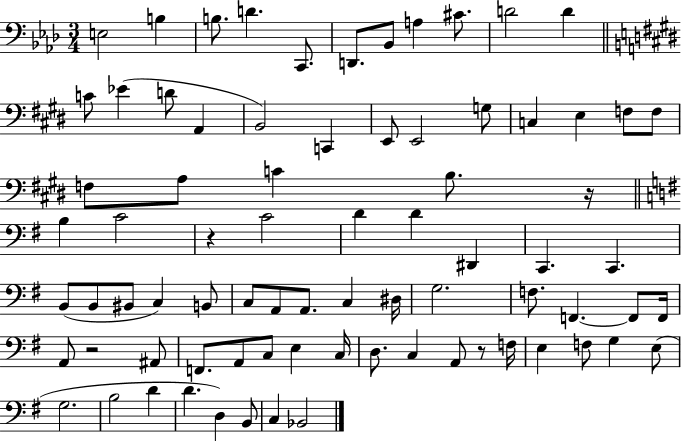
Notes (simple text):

E3/h B3/q B3/e. D4/q. C2/e. D2/e. Bb2/e A3/q C#4/e. D4/h D4/q C4/e Eb4/q D4/e A2/q B2/h C2/q E2/e E2/h G3/e C3/q E3/q F3/e F3/e F3/e A3/e C4/q B3/e. R/s B3/q C4/h R/q C4/h D4/q D4/q D#2/q C2/q. C2/q. B2/e B2/e B#2/e C3/q B2/e C3/e A2/e A2/e. C3/q D#3/s G3/h. F3/e. F2/q. F2/e F2/s A2/e R/h A#2/e F2/e. A2/e C3/e E3/q C3/s D3/e. C3/q A2/e R/e F3/s E3/q F3/e G3/q E3/e G3/h. B3/h D4/q D4/q. D3/q B2/e C3/q Bb2/h